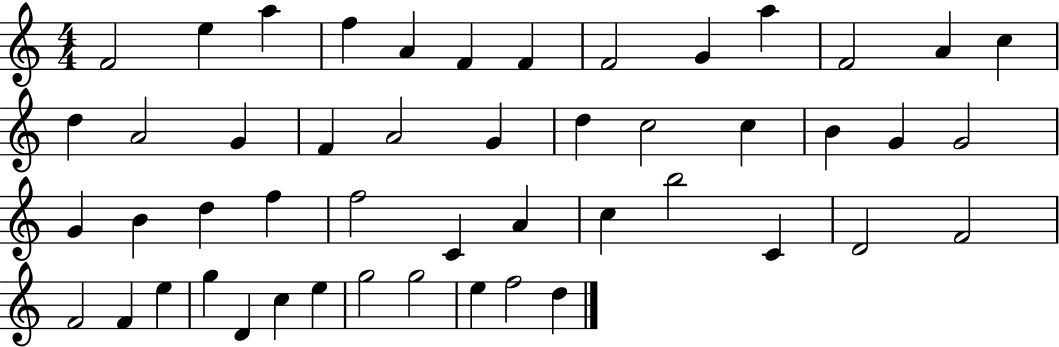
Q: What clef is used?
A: treble